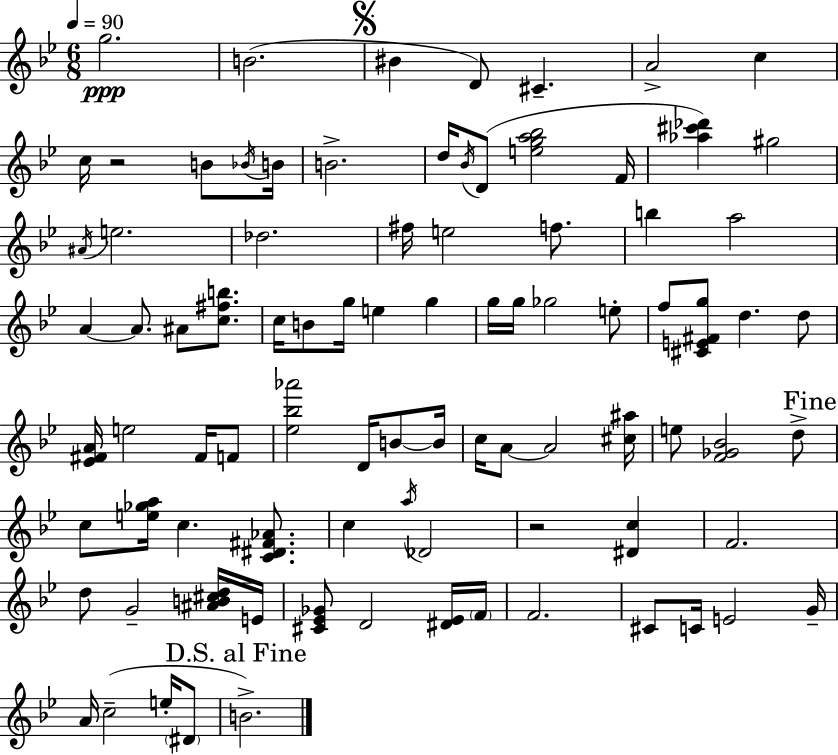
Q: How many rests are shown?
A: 2